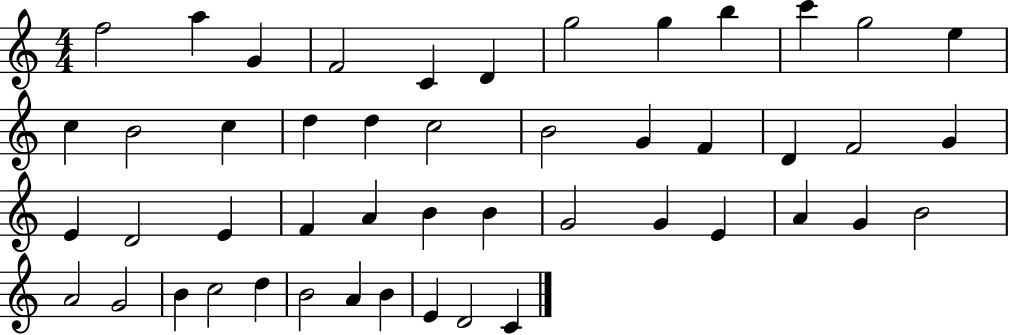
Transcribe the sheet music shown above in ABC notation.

X:1
T:
M:4/4
L:1/8
K:C
f4 a2 G2 | F4 C2 D2 | g4 g2 b2 | c'2 g4 e2 |
c2 B4 c2 | d2 d2 c4 | B4 G2 F2 | D2 F4 G2 |
E2 D4 E2 | F2 A2 B2 B2 | G4 G2 E2 | A2 G2 B4 |
A4 G4 | B2 c4 d2 | B4 A2 B2 | E2 D4 C2 |]